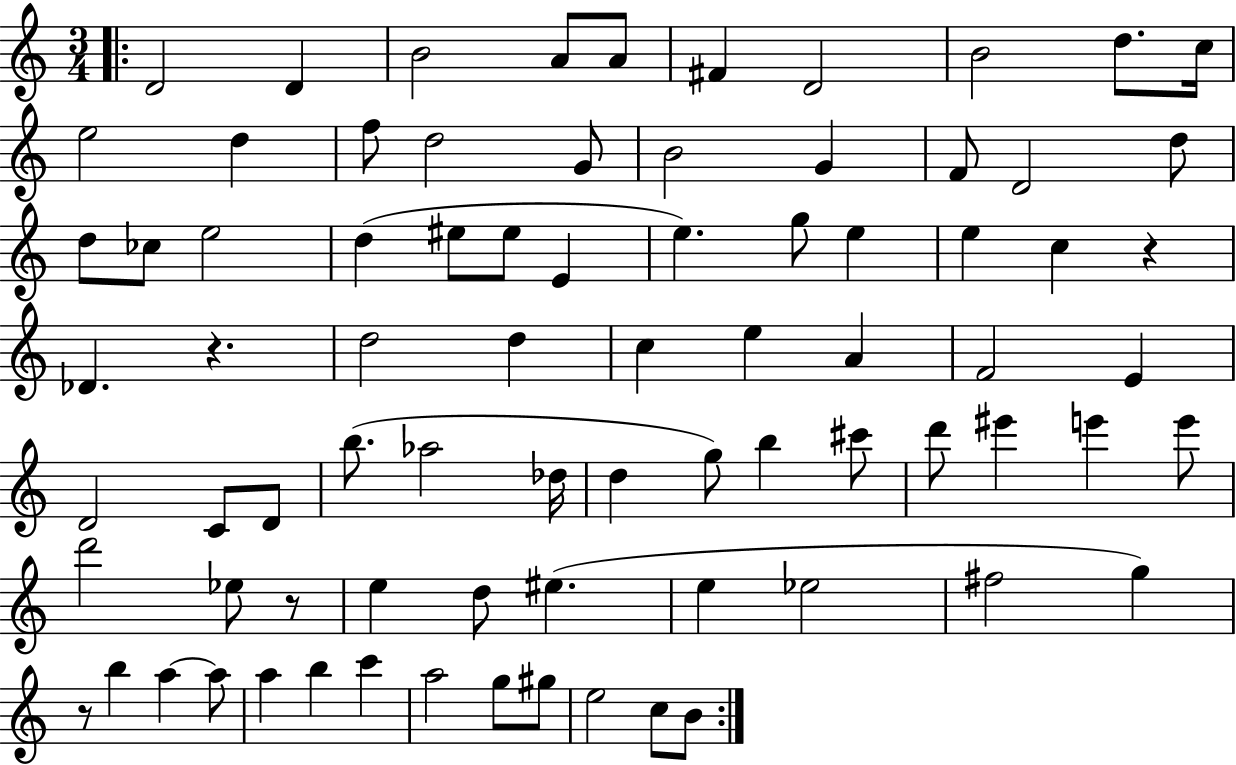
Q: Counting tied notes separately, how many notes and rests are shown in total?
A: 79